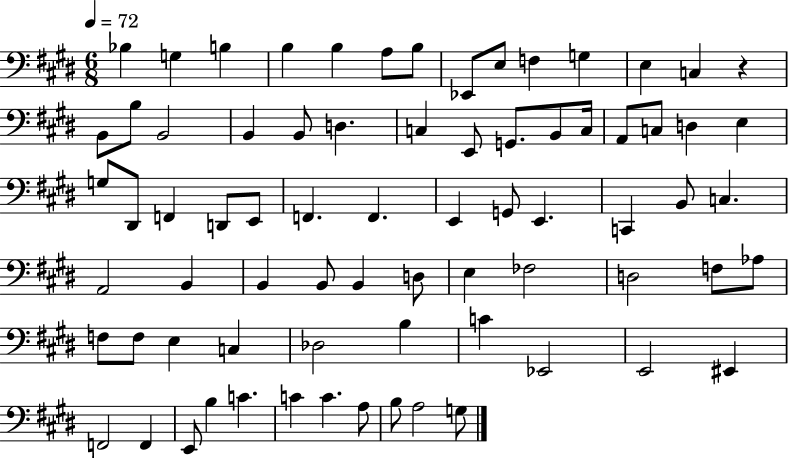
Bb3/q G3/q B3/q B3/q B3/q A3/e B3/e Eb2/e E3/e F3/q G3/q E3/q C3/q R/q B2/e B3/e B2/h B2/q B2/e D3/q. C3/q E2/e G2/e. B2/e C3/s A2/e C3/e D3/q E3/q G3/e D#2/e F2/q D2/e E2/e F2/q. F2/q. E2/q G2/e E2/q. C2/q B2/e C3/q. A2/h B2/q B2/q B2/e B2/q D3/e E3/q Fb3/h D3/h F3/e Ab3/e F3/e F3/e E3/q C3/q Db3/h B3/q C4/q Eb2/h E2/h E#2/q F2/h F2/q E2/e B3/q C4/q. C4/q C4/q. A3/e B3/e A3/h G3/e